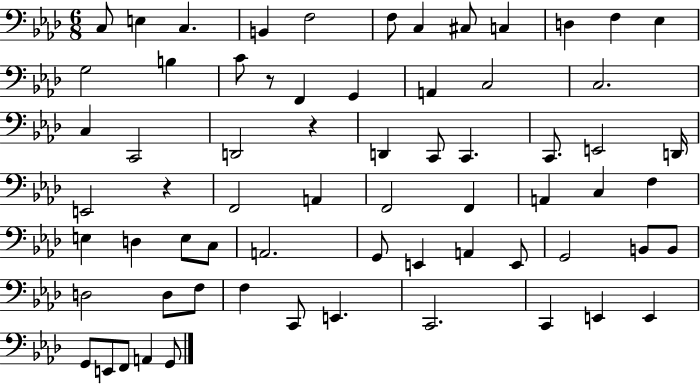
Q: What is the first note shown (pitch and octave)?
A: C3